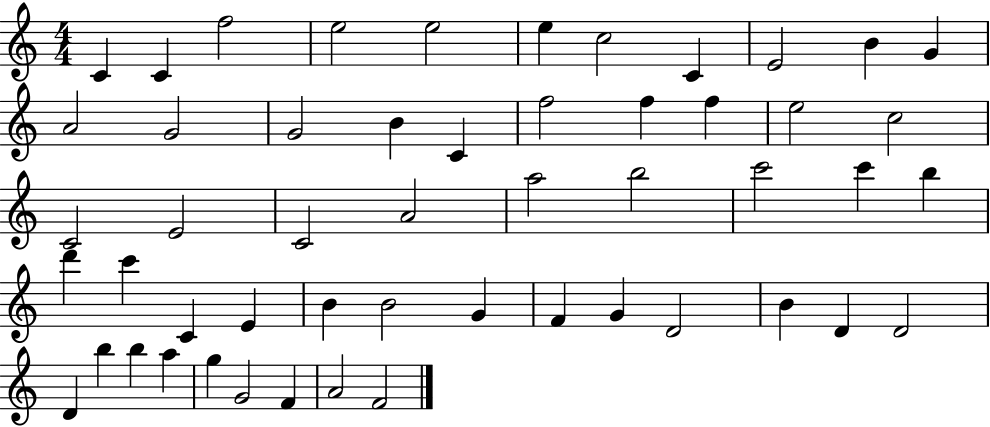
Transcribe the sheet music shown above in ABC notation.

X:1
T:
M:4/4
L:1/8
K:C
C2 C2 f4 | e4 e4 | e2 c4 C2 | E4 B2 G2 |
A4 G4 | G4 B2 C2 | f4 f2 f2 | e4 c4 |
C4 E4 | C4 A4 | a4 b4 | c'4 c'2 b2 |
d'2 c'2 C2 E2 | B2 B4 G2 | F2 G2 D4 | B2 D2 D4 |
D2 b2 b2 a2 | g2 G4 F2 | A4 F4 |]